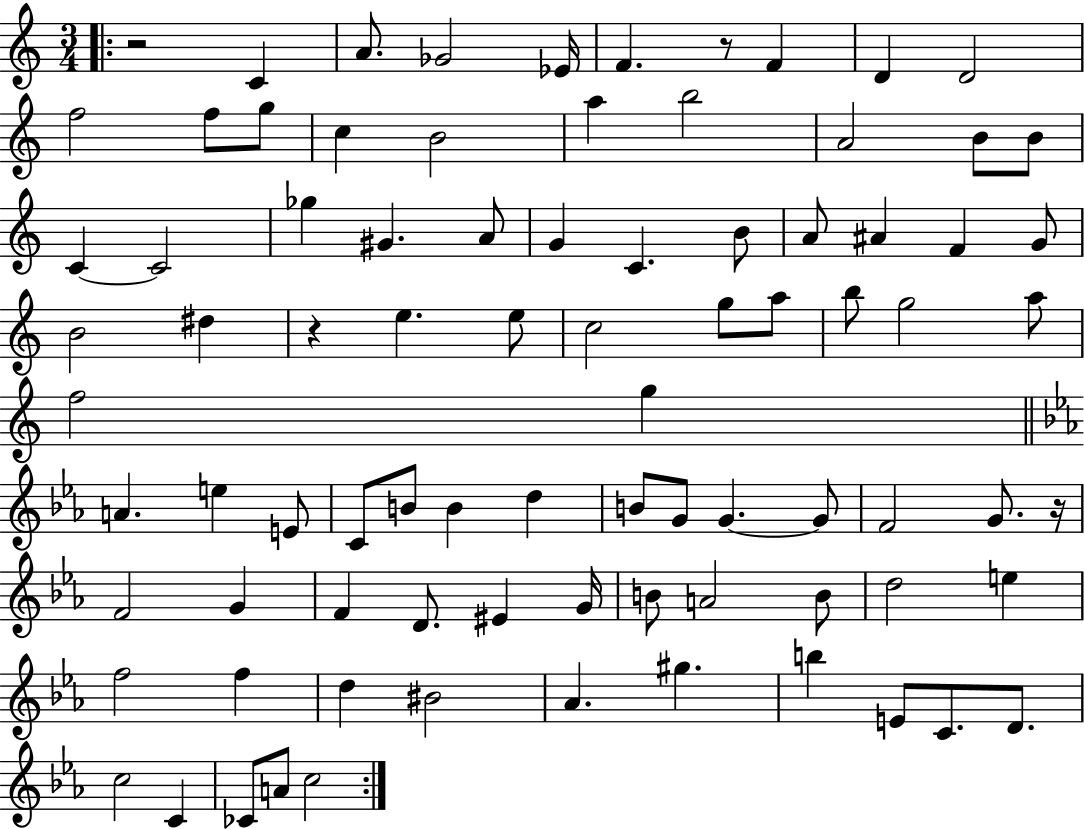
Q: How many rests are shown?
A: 4